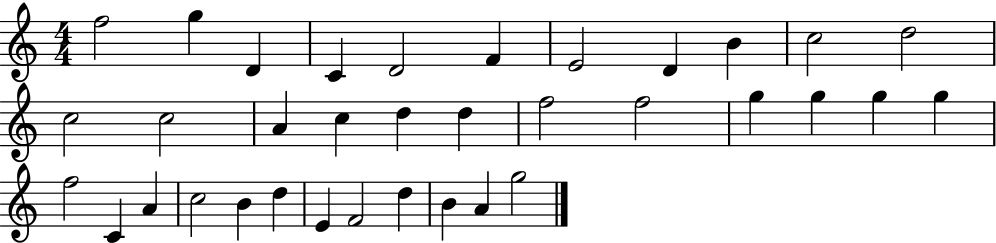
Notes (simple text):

F5/h G5/q D4/q C4/q D4/h F4/q E4/h D4/q B4/q C5/h D5/h C5/h C5/h A4/q C5/q D5/q D5/q F5/h F5/h G5/q G5/q G5/q G5/q F5/h C4/q A4/q C5/h B4/q D5/q E4/q F4/h D5/q B4/q A4/q G5/h